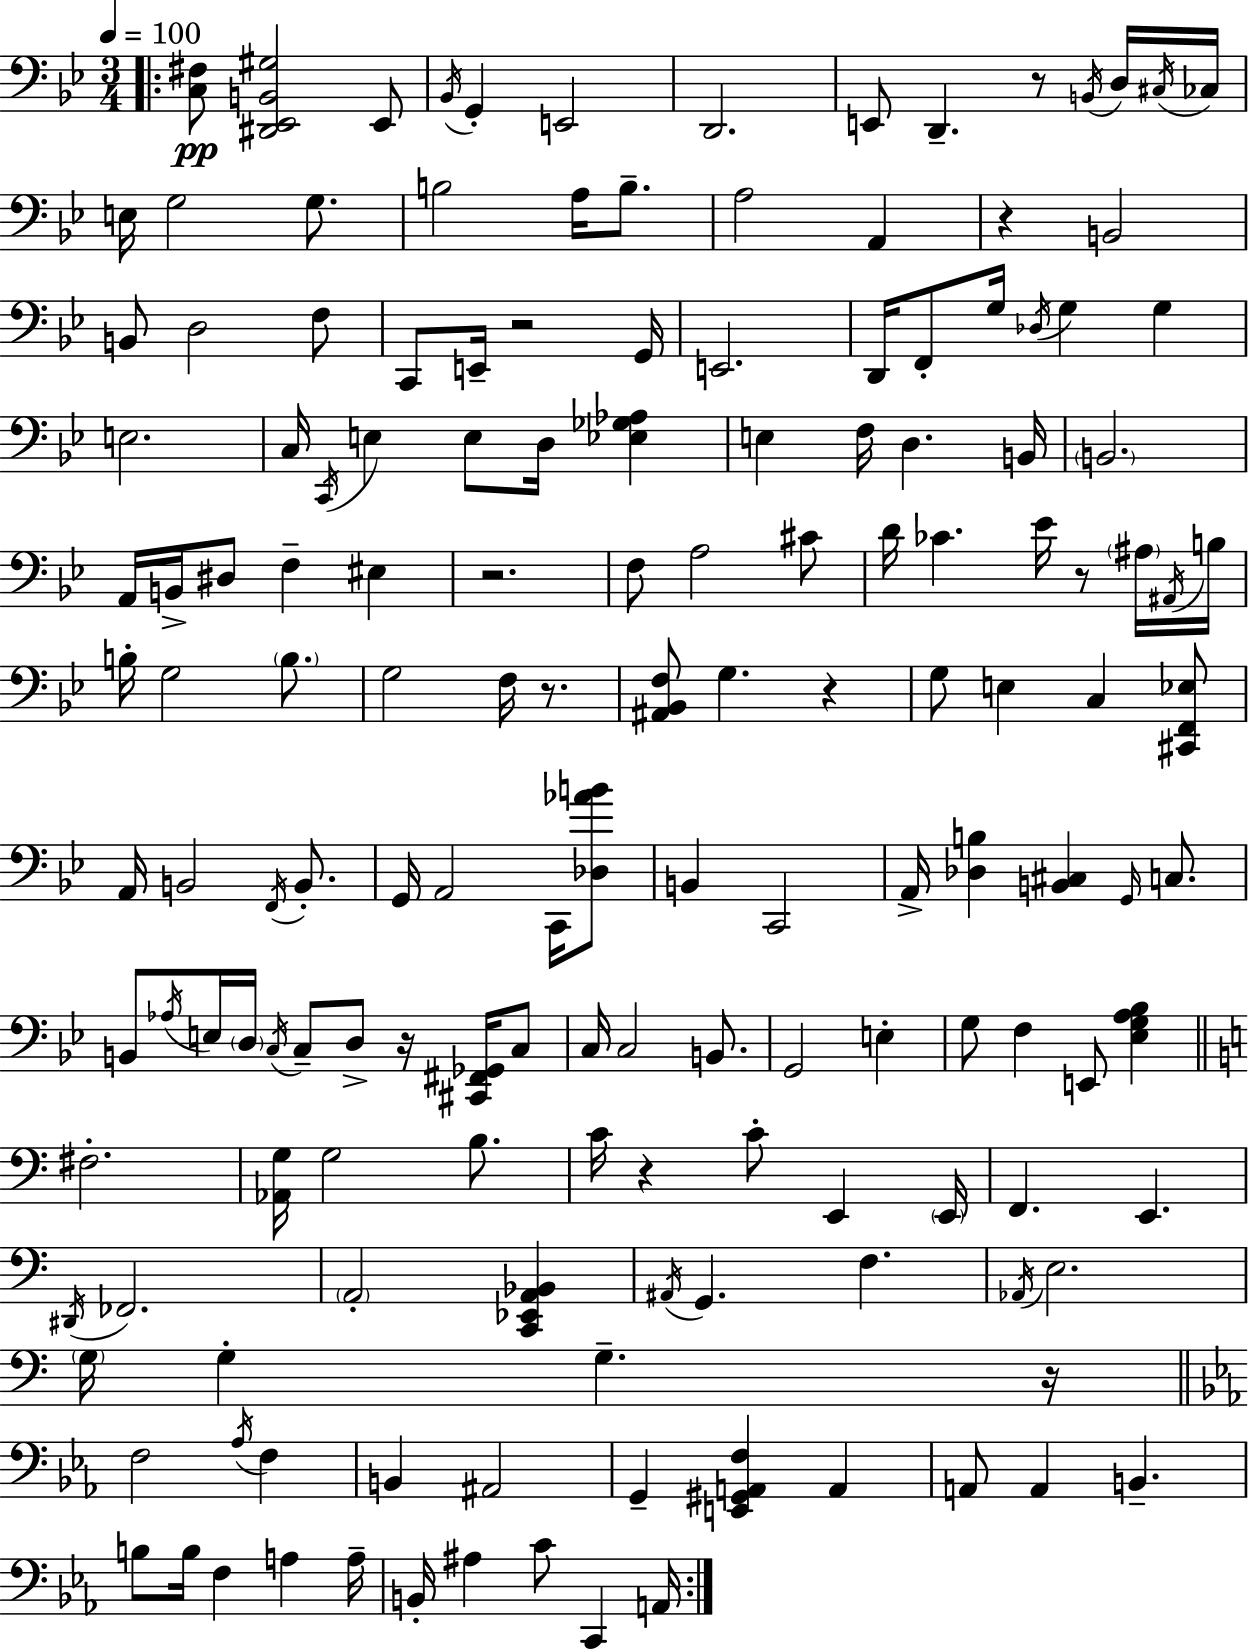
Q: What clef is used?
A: bass